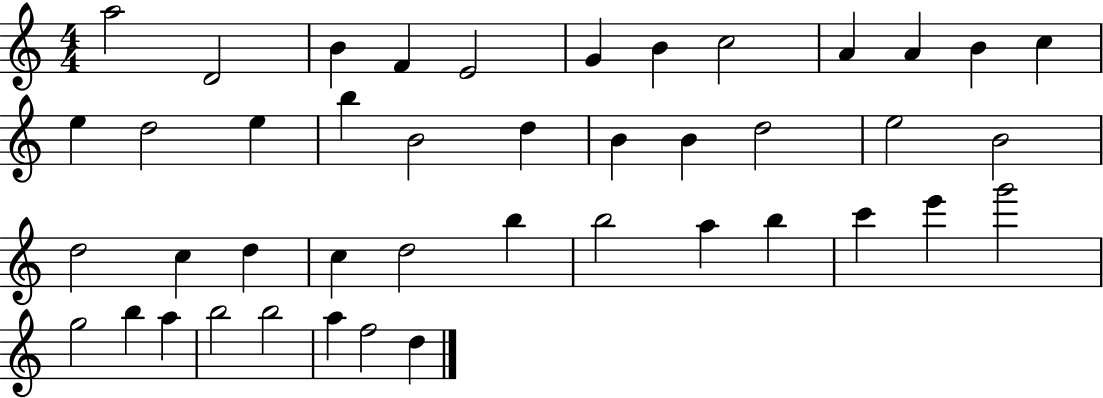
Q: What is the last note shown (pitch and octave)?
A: D5